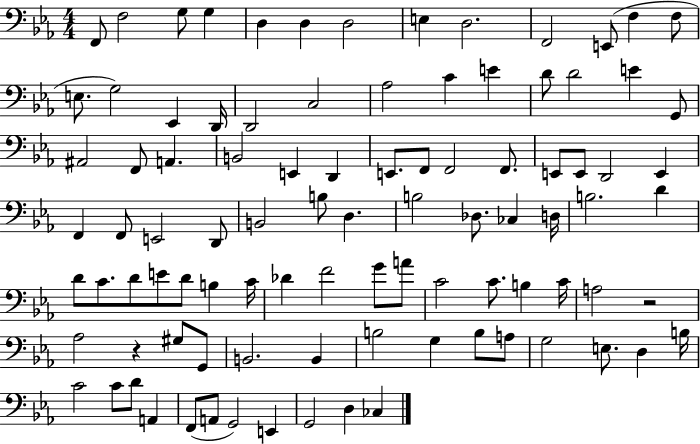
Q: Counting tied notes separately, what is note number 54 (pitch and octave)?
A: D4